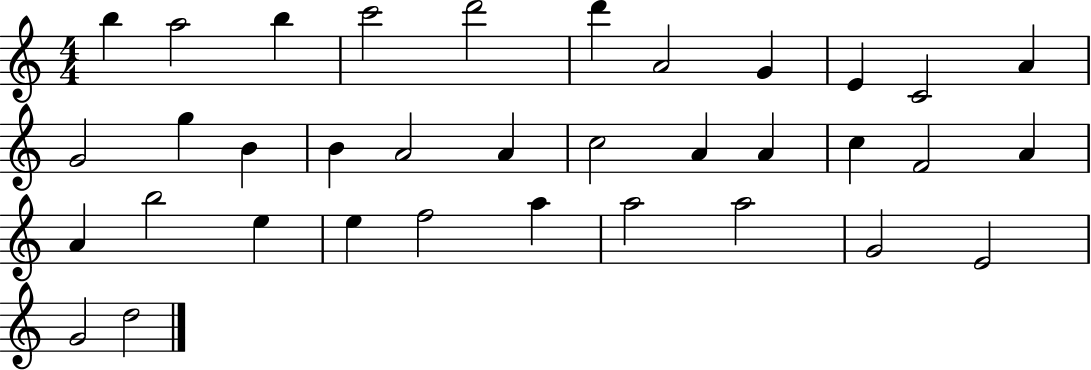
{
  \clef treble
  \numericTimeSignature
  \time 4/4
  \key c \major
  b''4 a''2 b''4 | c'''2 d'''2 | d'''4 a'2 g'4 | e'4 c'2 a'4 | \break g'2 g''4 b'4 | b'4 a'2 a'4 | c''2 a'4 a'4 | c''4 f'2 a'4 | \break a'4 b''2 e''4 | e''4 f''2 a''4 | a''2 a''2 | g'2 e'2 | \break g'2 d''2 | \bar "|."
}